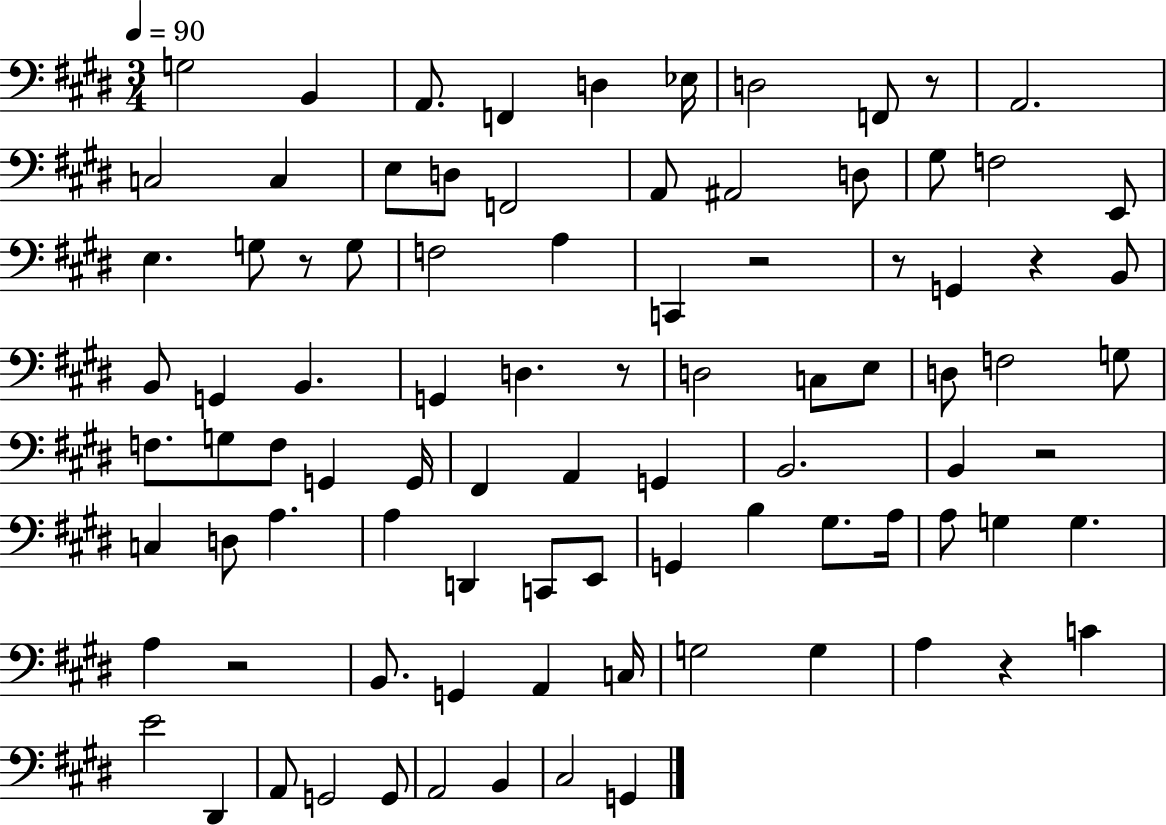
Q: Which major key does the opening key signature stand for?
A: E major